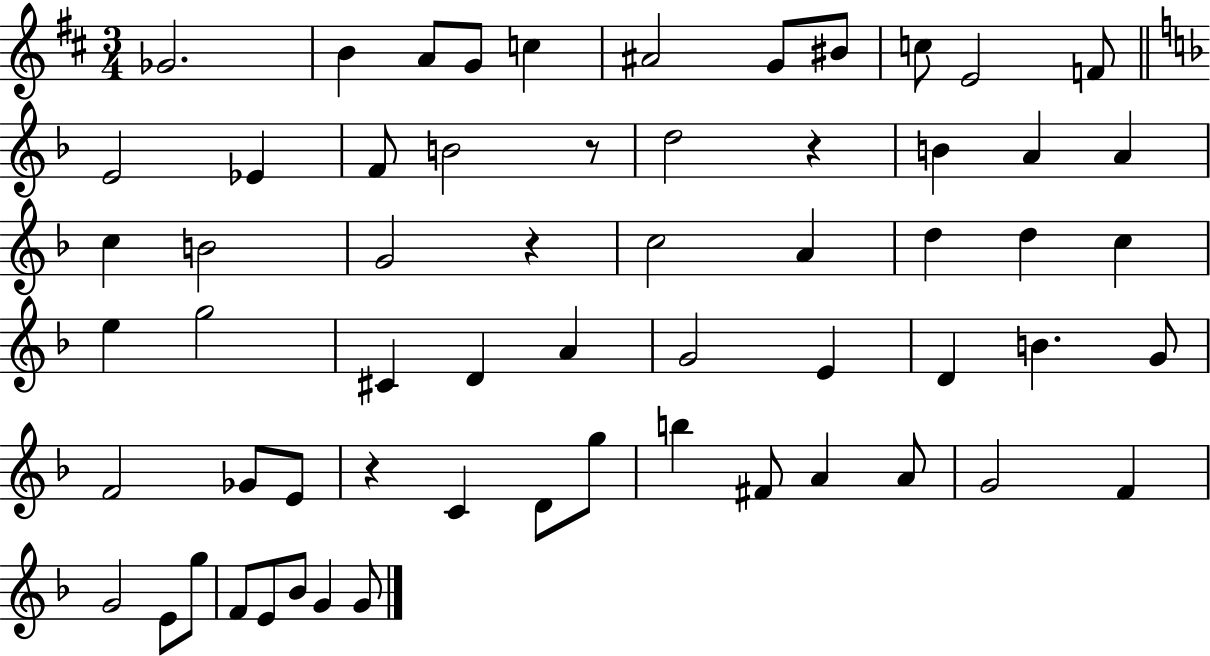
Gb4/h. B4/q A4/e G4/e C5/q A#4/h G4/e B#4/e C5/e E4/h F4/e E4/h Eb4/q F4/e B4/h R/e D5/h R/q B4/q A4/q A4/q C5/q B4/h G4/h R/q C5/h A4/q D5/q D5/q C5/q E5/q G5/h C#4/q D4/q A4/q G4/h E4/q D4/q B4/q. G4/e F4/h Gb4/e E4/e R/q C4/q D4/e G5/e B5/q F#4/e A4/q A4/e G4/h F4/q G4/h E4/e G5/e F4/e E4/e Bb4/e G4/q G4/e